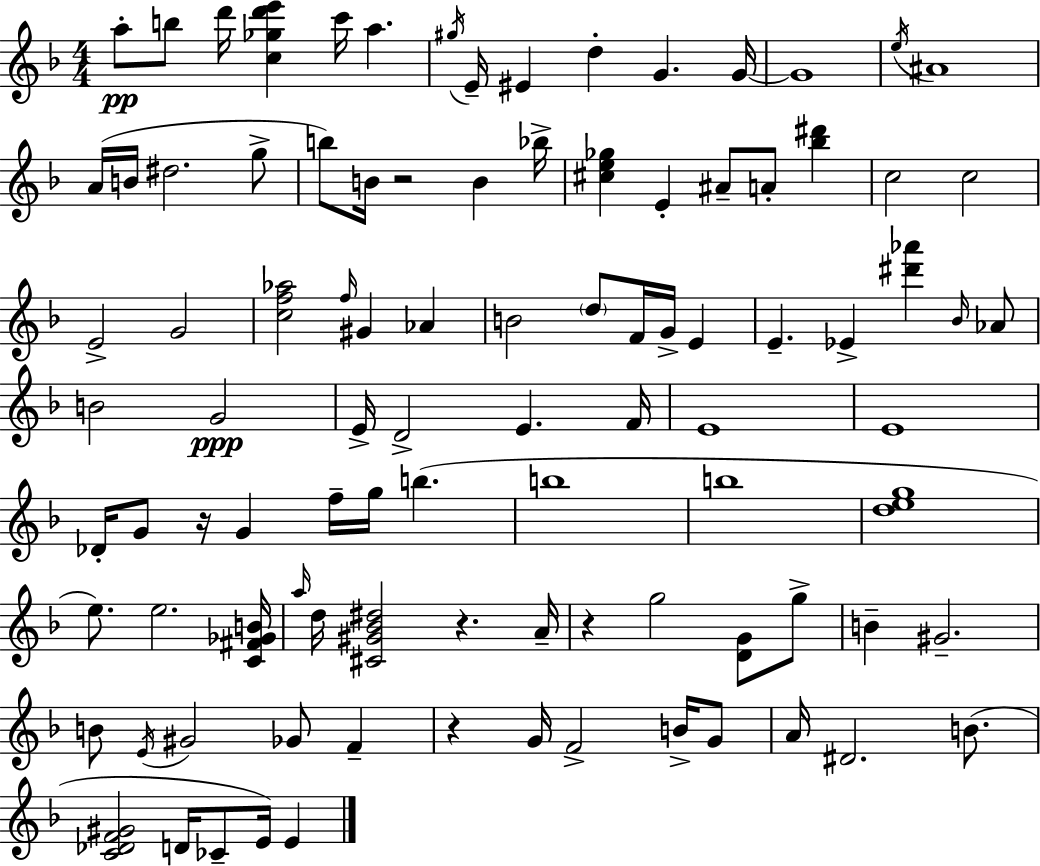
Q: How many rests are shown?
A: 5